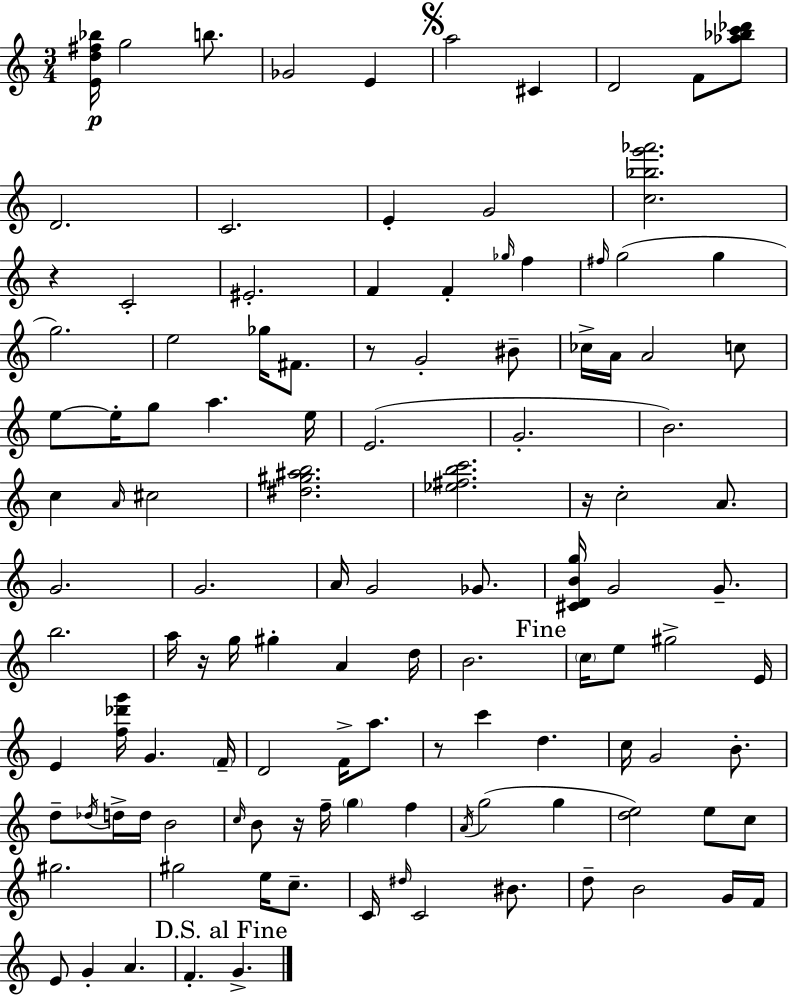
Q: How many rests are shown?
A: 6